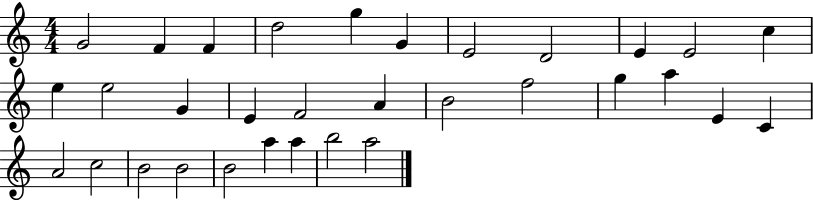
G4/h F4/q F4/q D5/h G5/q G4/q E4/h D4/h E4/q E4/h C5/q E5/q E5/h G4/q E4/q F4/h A4/q B4/h F5/h G5/q A5/q E4/q C4/q A4/h C5/h B4/h B4/h B4/h A5/q A5/q B5/h A5/h